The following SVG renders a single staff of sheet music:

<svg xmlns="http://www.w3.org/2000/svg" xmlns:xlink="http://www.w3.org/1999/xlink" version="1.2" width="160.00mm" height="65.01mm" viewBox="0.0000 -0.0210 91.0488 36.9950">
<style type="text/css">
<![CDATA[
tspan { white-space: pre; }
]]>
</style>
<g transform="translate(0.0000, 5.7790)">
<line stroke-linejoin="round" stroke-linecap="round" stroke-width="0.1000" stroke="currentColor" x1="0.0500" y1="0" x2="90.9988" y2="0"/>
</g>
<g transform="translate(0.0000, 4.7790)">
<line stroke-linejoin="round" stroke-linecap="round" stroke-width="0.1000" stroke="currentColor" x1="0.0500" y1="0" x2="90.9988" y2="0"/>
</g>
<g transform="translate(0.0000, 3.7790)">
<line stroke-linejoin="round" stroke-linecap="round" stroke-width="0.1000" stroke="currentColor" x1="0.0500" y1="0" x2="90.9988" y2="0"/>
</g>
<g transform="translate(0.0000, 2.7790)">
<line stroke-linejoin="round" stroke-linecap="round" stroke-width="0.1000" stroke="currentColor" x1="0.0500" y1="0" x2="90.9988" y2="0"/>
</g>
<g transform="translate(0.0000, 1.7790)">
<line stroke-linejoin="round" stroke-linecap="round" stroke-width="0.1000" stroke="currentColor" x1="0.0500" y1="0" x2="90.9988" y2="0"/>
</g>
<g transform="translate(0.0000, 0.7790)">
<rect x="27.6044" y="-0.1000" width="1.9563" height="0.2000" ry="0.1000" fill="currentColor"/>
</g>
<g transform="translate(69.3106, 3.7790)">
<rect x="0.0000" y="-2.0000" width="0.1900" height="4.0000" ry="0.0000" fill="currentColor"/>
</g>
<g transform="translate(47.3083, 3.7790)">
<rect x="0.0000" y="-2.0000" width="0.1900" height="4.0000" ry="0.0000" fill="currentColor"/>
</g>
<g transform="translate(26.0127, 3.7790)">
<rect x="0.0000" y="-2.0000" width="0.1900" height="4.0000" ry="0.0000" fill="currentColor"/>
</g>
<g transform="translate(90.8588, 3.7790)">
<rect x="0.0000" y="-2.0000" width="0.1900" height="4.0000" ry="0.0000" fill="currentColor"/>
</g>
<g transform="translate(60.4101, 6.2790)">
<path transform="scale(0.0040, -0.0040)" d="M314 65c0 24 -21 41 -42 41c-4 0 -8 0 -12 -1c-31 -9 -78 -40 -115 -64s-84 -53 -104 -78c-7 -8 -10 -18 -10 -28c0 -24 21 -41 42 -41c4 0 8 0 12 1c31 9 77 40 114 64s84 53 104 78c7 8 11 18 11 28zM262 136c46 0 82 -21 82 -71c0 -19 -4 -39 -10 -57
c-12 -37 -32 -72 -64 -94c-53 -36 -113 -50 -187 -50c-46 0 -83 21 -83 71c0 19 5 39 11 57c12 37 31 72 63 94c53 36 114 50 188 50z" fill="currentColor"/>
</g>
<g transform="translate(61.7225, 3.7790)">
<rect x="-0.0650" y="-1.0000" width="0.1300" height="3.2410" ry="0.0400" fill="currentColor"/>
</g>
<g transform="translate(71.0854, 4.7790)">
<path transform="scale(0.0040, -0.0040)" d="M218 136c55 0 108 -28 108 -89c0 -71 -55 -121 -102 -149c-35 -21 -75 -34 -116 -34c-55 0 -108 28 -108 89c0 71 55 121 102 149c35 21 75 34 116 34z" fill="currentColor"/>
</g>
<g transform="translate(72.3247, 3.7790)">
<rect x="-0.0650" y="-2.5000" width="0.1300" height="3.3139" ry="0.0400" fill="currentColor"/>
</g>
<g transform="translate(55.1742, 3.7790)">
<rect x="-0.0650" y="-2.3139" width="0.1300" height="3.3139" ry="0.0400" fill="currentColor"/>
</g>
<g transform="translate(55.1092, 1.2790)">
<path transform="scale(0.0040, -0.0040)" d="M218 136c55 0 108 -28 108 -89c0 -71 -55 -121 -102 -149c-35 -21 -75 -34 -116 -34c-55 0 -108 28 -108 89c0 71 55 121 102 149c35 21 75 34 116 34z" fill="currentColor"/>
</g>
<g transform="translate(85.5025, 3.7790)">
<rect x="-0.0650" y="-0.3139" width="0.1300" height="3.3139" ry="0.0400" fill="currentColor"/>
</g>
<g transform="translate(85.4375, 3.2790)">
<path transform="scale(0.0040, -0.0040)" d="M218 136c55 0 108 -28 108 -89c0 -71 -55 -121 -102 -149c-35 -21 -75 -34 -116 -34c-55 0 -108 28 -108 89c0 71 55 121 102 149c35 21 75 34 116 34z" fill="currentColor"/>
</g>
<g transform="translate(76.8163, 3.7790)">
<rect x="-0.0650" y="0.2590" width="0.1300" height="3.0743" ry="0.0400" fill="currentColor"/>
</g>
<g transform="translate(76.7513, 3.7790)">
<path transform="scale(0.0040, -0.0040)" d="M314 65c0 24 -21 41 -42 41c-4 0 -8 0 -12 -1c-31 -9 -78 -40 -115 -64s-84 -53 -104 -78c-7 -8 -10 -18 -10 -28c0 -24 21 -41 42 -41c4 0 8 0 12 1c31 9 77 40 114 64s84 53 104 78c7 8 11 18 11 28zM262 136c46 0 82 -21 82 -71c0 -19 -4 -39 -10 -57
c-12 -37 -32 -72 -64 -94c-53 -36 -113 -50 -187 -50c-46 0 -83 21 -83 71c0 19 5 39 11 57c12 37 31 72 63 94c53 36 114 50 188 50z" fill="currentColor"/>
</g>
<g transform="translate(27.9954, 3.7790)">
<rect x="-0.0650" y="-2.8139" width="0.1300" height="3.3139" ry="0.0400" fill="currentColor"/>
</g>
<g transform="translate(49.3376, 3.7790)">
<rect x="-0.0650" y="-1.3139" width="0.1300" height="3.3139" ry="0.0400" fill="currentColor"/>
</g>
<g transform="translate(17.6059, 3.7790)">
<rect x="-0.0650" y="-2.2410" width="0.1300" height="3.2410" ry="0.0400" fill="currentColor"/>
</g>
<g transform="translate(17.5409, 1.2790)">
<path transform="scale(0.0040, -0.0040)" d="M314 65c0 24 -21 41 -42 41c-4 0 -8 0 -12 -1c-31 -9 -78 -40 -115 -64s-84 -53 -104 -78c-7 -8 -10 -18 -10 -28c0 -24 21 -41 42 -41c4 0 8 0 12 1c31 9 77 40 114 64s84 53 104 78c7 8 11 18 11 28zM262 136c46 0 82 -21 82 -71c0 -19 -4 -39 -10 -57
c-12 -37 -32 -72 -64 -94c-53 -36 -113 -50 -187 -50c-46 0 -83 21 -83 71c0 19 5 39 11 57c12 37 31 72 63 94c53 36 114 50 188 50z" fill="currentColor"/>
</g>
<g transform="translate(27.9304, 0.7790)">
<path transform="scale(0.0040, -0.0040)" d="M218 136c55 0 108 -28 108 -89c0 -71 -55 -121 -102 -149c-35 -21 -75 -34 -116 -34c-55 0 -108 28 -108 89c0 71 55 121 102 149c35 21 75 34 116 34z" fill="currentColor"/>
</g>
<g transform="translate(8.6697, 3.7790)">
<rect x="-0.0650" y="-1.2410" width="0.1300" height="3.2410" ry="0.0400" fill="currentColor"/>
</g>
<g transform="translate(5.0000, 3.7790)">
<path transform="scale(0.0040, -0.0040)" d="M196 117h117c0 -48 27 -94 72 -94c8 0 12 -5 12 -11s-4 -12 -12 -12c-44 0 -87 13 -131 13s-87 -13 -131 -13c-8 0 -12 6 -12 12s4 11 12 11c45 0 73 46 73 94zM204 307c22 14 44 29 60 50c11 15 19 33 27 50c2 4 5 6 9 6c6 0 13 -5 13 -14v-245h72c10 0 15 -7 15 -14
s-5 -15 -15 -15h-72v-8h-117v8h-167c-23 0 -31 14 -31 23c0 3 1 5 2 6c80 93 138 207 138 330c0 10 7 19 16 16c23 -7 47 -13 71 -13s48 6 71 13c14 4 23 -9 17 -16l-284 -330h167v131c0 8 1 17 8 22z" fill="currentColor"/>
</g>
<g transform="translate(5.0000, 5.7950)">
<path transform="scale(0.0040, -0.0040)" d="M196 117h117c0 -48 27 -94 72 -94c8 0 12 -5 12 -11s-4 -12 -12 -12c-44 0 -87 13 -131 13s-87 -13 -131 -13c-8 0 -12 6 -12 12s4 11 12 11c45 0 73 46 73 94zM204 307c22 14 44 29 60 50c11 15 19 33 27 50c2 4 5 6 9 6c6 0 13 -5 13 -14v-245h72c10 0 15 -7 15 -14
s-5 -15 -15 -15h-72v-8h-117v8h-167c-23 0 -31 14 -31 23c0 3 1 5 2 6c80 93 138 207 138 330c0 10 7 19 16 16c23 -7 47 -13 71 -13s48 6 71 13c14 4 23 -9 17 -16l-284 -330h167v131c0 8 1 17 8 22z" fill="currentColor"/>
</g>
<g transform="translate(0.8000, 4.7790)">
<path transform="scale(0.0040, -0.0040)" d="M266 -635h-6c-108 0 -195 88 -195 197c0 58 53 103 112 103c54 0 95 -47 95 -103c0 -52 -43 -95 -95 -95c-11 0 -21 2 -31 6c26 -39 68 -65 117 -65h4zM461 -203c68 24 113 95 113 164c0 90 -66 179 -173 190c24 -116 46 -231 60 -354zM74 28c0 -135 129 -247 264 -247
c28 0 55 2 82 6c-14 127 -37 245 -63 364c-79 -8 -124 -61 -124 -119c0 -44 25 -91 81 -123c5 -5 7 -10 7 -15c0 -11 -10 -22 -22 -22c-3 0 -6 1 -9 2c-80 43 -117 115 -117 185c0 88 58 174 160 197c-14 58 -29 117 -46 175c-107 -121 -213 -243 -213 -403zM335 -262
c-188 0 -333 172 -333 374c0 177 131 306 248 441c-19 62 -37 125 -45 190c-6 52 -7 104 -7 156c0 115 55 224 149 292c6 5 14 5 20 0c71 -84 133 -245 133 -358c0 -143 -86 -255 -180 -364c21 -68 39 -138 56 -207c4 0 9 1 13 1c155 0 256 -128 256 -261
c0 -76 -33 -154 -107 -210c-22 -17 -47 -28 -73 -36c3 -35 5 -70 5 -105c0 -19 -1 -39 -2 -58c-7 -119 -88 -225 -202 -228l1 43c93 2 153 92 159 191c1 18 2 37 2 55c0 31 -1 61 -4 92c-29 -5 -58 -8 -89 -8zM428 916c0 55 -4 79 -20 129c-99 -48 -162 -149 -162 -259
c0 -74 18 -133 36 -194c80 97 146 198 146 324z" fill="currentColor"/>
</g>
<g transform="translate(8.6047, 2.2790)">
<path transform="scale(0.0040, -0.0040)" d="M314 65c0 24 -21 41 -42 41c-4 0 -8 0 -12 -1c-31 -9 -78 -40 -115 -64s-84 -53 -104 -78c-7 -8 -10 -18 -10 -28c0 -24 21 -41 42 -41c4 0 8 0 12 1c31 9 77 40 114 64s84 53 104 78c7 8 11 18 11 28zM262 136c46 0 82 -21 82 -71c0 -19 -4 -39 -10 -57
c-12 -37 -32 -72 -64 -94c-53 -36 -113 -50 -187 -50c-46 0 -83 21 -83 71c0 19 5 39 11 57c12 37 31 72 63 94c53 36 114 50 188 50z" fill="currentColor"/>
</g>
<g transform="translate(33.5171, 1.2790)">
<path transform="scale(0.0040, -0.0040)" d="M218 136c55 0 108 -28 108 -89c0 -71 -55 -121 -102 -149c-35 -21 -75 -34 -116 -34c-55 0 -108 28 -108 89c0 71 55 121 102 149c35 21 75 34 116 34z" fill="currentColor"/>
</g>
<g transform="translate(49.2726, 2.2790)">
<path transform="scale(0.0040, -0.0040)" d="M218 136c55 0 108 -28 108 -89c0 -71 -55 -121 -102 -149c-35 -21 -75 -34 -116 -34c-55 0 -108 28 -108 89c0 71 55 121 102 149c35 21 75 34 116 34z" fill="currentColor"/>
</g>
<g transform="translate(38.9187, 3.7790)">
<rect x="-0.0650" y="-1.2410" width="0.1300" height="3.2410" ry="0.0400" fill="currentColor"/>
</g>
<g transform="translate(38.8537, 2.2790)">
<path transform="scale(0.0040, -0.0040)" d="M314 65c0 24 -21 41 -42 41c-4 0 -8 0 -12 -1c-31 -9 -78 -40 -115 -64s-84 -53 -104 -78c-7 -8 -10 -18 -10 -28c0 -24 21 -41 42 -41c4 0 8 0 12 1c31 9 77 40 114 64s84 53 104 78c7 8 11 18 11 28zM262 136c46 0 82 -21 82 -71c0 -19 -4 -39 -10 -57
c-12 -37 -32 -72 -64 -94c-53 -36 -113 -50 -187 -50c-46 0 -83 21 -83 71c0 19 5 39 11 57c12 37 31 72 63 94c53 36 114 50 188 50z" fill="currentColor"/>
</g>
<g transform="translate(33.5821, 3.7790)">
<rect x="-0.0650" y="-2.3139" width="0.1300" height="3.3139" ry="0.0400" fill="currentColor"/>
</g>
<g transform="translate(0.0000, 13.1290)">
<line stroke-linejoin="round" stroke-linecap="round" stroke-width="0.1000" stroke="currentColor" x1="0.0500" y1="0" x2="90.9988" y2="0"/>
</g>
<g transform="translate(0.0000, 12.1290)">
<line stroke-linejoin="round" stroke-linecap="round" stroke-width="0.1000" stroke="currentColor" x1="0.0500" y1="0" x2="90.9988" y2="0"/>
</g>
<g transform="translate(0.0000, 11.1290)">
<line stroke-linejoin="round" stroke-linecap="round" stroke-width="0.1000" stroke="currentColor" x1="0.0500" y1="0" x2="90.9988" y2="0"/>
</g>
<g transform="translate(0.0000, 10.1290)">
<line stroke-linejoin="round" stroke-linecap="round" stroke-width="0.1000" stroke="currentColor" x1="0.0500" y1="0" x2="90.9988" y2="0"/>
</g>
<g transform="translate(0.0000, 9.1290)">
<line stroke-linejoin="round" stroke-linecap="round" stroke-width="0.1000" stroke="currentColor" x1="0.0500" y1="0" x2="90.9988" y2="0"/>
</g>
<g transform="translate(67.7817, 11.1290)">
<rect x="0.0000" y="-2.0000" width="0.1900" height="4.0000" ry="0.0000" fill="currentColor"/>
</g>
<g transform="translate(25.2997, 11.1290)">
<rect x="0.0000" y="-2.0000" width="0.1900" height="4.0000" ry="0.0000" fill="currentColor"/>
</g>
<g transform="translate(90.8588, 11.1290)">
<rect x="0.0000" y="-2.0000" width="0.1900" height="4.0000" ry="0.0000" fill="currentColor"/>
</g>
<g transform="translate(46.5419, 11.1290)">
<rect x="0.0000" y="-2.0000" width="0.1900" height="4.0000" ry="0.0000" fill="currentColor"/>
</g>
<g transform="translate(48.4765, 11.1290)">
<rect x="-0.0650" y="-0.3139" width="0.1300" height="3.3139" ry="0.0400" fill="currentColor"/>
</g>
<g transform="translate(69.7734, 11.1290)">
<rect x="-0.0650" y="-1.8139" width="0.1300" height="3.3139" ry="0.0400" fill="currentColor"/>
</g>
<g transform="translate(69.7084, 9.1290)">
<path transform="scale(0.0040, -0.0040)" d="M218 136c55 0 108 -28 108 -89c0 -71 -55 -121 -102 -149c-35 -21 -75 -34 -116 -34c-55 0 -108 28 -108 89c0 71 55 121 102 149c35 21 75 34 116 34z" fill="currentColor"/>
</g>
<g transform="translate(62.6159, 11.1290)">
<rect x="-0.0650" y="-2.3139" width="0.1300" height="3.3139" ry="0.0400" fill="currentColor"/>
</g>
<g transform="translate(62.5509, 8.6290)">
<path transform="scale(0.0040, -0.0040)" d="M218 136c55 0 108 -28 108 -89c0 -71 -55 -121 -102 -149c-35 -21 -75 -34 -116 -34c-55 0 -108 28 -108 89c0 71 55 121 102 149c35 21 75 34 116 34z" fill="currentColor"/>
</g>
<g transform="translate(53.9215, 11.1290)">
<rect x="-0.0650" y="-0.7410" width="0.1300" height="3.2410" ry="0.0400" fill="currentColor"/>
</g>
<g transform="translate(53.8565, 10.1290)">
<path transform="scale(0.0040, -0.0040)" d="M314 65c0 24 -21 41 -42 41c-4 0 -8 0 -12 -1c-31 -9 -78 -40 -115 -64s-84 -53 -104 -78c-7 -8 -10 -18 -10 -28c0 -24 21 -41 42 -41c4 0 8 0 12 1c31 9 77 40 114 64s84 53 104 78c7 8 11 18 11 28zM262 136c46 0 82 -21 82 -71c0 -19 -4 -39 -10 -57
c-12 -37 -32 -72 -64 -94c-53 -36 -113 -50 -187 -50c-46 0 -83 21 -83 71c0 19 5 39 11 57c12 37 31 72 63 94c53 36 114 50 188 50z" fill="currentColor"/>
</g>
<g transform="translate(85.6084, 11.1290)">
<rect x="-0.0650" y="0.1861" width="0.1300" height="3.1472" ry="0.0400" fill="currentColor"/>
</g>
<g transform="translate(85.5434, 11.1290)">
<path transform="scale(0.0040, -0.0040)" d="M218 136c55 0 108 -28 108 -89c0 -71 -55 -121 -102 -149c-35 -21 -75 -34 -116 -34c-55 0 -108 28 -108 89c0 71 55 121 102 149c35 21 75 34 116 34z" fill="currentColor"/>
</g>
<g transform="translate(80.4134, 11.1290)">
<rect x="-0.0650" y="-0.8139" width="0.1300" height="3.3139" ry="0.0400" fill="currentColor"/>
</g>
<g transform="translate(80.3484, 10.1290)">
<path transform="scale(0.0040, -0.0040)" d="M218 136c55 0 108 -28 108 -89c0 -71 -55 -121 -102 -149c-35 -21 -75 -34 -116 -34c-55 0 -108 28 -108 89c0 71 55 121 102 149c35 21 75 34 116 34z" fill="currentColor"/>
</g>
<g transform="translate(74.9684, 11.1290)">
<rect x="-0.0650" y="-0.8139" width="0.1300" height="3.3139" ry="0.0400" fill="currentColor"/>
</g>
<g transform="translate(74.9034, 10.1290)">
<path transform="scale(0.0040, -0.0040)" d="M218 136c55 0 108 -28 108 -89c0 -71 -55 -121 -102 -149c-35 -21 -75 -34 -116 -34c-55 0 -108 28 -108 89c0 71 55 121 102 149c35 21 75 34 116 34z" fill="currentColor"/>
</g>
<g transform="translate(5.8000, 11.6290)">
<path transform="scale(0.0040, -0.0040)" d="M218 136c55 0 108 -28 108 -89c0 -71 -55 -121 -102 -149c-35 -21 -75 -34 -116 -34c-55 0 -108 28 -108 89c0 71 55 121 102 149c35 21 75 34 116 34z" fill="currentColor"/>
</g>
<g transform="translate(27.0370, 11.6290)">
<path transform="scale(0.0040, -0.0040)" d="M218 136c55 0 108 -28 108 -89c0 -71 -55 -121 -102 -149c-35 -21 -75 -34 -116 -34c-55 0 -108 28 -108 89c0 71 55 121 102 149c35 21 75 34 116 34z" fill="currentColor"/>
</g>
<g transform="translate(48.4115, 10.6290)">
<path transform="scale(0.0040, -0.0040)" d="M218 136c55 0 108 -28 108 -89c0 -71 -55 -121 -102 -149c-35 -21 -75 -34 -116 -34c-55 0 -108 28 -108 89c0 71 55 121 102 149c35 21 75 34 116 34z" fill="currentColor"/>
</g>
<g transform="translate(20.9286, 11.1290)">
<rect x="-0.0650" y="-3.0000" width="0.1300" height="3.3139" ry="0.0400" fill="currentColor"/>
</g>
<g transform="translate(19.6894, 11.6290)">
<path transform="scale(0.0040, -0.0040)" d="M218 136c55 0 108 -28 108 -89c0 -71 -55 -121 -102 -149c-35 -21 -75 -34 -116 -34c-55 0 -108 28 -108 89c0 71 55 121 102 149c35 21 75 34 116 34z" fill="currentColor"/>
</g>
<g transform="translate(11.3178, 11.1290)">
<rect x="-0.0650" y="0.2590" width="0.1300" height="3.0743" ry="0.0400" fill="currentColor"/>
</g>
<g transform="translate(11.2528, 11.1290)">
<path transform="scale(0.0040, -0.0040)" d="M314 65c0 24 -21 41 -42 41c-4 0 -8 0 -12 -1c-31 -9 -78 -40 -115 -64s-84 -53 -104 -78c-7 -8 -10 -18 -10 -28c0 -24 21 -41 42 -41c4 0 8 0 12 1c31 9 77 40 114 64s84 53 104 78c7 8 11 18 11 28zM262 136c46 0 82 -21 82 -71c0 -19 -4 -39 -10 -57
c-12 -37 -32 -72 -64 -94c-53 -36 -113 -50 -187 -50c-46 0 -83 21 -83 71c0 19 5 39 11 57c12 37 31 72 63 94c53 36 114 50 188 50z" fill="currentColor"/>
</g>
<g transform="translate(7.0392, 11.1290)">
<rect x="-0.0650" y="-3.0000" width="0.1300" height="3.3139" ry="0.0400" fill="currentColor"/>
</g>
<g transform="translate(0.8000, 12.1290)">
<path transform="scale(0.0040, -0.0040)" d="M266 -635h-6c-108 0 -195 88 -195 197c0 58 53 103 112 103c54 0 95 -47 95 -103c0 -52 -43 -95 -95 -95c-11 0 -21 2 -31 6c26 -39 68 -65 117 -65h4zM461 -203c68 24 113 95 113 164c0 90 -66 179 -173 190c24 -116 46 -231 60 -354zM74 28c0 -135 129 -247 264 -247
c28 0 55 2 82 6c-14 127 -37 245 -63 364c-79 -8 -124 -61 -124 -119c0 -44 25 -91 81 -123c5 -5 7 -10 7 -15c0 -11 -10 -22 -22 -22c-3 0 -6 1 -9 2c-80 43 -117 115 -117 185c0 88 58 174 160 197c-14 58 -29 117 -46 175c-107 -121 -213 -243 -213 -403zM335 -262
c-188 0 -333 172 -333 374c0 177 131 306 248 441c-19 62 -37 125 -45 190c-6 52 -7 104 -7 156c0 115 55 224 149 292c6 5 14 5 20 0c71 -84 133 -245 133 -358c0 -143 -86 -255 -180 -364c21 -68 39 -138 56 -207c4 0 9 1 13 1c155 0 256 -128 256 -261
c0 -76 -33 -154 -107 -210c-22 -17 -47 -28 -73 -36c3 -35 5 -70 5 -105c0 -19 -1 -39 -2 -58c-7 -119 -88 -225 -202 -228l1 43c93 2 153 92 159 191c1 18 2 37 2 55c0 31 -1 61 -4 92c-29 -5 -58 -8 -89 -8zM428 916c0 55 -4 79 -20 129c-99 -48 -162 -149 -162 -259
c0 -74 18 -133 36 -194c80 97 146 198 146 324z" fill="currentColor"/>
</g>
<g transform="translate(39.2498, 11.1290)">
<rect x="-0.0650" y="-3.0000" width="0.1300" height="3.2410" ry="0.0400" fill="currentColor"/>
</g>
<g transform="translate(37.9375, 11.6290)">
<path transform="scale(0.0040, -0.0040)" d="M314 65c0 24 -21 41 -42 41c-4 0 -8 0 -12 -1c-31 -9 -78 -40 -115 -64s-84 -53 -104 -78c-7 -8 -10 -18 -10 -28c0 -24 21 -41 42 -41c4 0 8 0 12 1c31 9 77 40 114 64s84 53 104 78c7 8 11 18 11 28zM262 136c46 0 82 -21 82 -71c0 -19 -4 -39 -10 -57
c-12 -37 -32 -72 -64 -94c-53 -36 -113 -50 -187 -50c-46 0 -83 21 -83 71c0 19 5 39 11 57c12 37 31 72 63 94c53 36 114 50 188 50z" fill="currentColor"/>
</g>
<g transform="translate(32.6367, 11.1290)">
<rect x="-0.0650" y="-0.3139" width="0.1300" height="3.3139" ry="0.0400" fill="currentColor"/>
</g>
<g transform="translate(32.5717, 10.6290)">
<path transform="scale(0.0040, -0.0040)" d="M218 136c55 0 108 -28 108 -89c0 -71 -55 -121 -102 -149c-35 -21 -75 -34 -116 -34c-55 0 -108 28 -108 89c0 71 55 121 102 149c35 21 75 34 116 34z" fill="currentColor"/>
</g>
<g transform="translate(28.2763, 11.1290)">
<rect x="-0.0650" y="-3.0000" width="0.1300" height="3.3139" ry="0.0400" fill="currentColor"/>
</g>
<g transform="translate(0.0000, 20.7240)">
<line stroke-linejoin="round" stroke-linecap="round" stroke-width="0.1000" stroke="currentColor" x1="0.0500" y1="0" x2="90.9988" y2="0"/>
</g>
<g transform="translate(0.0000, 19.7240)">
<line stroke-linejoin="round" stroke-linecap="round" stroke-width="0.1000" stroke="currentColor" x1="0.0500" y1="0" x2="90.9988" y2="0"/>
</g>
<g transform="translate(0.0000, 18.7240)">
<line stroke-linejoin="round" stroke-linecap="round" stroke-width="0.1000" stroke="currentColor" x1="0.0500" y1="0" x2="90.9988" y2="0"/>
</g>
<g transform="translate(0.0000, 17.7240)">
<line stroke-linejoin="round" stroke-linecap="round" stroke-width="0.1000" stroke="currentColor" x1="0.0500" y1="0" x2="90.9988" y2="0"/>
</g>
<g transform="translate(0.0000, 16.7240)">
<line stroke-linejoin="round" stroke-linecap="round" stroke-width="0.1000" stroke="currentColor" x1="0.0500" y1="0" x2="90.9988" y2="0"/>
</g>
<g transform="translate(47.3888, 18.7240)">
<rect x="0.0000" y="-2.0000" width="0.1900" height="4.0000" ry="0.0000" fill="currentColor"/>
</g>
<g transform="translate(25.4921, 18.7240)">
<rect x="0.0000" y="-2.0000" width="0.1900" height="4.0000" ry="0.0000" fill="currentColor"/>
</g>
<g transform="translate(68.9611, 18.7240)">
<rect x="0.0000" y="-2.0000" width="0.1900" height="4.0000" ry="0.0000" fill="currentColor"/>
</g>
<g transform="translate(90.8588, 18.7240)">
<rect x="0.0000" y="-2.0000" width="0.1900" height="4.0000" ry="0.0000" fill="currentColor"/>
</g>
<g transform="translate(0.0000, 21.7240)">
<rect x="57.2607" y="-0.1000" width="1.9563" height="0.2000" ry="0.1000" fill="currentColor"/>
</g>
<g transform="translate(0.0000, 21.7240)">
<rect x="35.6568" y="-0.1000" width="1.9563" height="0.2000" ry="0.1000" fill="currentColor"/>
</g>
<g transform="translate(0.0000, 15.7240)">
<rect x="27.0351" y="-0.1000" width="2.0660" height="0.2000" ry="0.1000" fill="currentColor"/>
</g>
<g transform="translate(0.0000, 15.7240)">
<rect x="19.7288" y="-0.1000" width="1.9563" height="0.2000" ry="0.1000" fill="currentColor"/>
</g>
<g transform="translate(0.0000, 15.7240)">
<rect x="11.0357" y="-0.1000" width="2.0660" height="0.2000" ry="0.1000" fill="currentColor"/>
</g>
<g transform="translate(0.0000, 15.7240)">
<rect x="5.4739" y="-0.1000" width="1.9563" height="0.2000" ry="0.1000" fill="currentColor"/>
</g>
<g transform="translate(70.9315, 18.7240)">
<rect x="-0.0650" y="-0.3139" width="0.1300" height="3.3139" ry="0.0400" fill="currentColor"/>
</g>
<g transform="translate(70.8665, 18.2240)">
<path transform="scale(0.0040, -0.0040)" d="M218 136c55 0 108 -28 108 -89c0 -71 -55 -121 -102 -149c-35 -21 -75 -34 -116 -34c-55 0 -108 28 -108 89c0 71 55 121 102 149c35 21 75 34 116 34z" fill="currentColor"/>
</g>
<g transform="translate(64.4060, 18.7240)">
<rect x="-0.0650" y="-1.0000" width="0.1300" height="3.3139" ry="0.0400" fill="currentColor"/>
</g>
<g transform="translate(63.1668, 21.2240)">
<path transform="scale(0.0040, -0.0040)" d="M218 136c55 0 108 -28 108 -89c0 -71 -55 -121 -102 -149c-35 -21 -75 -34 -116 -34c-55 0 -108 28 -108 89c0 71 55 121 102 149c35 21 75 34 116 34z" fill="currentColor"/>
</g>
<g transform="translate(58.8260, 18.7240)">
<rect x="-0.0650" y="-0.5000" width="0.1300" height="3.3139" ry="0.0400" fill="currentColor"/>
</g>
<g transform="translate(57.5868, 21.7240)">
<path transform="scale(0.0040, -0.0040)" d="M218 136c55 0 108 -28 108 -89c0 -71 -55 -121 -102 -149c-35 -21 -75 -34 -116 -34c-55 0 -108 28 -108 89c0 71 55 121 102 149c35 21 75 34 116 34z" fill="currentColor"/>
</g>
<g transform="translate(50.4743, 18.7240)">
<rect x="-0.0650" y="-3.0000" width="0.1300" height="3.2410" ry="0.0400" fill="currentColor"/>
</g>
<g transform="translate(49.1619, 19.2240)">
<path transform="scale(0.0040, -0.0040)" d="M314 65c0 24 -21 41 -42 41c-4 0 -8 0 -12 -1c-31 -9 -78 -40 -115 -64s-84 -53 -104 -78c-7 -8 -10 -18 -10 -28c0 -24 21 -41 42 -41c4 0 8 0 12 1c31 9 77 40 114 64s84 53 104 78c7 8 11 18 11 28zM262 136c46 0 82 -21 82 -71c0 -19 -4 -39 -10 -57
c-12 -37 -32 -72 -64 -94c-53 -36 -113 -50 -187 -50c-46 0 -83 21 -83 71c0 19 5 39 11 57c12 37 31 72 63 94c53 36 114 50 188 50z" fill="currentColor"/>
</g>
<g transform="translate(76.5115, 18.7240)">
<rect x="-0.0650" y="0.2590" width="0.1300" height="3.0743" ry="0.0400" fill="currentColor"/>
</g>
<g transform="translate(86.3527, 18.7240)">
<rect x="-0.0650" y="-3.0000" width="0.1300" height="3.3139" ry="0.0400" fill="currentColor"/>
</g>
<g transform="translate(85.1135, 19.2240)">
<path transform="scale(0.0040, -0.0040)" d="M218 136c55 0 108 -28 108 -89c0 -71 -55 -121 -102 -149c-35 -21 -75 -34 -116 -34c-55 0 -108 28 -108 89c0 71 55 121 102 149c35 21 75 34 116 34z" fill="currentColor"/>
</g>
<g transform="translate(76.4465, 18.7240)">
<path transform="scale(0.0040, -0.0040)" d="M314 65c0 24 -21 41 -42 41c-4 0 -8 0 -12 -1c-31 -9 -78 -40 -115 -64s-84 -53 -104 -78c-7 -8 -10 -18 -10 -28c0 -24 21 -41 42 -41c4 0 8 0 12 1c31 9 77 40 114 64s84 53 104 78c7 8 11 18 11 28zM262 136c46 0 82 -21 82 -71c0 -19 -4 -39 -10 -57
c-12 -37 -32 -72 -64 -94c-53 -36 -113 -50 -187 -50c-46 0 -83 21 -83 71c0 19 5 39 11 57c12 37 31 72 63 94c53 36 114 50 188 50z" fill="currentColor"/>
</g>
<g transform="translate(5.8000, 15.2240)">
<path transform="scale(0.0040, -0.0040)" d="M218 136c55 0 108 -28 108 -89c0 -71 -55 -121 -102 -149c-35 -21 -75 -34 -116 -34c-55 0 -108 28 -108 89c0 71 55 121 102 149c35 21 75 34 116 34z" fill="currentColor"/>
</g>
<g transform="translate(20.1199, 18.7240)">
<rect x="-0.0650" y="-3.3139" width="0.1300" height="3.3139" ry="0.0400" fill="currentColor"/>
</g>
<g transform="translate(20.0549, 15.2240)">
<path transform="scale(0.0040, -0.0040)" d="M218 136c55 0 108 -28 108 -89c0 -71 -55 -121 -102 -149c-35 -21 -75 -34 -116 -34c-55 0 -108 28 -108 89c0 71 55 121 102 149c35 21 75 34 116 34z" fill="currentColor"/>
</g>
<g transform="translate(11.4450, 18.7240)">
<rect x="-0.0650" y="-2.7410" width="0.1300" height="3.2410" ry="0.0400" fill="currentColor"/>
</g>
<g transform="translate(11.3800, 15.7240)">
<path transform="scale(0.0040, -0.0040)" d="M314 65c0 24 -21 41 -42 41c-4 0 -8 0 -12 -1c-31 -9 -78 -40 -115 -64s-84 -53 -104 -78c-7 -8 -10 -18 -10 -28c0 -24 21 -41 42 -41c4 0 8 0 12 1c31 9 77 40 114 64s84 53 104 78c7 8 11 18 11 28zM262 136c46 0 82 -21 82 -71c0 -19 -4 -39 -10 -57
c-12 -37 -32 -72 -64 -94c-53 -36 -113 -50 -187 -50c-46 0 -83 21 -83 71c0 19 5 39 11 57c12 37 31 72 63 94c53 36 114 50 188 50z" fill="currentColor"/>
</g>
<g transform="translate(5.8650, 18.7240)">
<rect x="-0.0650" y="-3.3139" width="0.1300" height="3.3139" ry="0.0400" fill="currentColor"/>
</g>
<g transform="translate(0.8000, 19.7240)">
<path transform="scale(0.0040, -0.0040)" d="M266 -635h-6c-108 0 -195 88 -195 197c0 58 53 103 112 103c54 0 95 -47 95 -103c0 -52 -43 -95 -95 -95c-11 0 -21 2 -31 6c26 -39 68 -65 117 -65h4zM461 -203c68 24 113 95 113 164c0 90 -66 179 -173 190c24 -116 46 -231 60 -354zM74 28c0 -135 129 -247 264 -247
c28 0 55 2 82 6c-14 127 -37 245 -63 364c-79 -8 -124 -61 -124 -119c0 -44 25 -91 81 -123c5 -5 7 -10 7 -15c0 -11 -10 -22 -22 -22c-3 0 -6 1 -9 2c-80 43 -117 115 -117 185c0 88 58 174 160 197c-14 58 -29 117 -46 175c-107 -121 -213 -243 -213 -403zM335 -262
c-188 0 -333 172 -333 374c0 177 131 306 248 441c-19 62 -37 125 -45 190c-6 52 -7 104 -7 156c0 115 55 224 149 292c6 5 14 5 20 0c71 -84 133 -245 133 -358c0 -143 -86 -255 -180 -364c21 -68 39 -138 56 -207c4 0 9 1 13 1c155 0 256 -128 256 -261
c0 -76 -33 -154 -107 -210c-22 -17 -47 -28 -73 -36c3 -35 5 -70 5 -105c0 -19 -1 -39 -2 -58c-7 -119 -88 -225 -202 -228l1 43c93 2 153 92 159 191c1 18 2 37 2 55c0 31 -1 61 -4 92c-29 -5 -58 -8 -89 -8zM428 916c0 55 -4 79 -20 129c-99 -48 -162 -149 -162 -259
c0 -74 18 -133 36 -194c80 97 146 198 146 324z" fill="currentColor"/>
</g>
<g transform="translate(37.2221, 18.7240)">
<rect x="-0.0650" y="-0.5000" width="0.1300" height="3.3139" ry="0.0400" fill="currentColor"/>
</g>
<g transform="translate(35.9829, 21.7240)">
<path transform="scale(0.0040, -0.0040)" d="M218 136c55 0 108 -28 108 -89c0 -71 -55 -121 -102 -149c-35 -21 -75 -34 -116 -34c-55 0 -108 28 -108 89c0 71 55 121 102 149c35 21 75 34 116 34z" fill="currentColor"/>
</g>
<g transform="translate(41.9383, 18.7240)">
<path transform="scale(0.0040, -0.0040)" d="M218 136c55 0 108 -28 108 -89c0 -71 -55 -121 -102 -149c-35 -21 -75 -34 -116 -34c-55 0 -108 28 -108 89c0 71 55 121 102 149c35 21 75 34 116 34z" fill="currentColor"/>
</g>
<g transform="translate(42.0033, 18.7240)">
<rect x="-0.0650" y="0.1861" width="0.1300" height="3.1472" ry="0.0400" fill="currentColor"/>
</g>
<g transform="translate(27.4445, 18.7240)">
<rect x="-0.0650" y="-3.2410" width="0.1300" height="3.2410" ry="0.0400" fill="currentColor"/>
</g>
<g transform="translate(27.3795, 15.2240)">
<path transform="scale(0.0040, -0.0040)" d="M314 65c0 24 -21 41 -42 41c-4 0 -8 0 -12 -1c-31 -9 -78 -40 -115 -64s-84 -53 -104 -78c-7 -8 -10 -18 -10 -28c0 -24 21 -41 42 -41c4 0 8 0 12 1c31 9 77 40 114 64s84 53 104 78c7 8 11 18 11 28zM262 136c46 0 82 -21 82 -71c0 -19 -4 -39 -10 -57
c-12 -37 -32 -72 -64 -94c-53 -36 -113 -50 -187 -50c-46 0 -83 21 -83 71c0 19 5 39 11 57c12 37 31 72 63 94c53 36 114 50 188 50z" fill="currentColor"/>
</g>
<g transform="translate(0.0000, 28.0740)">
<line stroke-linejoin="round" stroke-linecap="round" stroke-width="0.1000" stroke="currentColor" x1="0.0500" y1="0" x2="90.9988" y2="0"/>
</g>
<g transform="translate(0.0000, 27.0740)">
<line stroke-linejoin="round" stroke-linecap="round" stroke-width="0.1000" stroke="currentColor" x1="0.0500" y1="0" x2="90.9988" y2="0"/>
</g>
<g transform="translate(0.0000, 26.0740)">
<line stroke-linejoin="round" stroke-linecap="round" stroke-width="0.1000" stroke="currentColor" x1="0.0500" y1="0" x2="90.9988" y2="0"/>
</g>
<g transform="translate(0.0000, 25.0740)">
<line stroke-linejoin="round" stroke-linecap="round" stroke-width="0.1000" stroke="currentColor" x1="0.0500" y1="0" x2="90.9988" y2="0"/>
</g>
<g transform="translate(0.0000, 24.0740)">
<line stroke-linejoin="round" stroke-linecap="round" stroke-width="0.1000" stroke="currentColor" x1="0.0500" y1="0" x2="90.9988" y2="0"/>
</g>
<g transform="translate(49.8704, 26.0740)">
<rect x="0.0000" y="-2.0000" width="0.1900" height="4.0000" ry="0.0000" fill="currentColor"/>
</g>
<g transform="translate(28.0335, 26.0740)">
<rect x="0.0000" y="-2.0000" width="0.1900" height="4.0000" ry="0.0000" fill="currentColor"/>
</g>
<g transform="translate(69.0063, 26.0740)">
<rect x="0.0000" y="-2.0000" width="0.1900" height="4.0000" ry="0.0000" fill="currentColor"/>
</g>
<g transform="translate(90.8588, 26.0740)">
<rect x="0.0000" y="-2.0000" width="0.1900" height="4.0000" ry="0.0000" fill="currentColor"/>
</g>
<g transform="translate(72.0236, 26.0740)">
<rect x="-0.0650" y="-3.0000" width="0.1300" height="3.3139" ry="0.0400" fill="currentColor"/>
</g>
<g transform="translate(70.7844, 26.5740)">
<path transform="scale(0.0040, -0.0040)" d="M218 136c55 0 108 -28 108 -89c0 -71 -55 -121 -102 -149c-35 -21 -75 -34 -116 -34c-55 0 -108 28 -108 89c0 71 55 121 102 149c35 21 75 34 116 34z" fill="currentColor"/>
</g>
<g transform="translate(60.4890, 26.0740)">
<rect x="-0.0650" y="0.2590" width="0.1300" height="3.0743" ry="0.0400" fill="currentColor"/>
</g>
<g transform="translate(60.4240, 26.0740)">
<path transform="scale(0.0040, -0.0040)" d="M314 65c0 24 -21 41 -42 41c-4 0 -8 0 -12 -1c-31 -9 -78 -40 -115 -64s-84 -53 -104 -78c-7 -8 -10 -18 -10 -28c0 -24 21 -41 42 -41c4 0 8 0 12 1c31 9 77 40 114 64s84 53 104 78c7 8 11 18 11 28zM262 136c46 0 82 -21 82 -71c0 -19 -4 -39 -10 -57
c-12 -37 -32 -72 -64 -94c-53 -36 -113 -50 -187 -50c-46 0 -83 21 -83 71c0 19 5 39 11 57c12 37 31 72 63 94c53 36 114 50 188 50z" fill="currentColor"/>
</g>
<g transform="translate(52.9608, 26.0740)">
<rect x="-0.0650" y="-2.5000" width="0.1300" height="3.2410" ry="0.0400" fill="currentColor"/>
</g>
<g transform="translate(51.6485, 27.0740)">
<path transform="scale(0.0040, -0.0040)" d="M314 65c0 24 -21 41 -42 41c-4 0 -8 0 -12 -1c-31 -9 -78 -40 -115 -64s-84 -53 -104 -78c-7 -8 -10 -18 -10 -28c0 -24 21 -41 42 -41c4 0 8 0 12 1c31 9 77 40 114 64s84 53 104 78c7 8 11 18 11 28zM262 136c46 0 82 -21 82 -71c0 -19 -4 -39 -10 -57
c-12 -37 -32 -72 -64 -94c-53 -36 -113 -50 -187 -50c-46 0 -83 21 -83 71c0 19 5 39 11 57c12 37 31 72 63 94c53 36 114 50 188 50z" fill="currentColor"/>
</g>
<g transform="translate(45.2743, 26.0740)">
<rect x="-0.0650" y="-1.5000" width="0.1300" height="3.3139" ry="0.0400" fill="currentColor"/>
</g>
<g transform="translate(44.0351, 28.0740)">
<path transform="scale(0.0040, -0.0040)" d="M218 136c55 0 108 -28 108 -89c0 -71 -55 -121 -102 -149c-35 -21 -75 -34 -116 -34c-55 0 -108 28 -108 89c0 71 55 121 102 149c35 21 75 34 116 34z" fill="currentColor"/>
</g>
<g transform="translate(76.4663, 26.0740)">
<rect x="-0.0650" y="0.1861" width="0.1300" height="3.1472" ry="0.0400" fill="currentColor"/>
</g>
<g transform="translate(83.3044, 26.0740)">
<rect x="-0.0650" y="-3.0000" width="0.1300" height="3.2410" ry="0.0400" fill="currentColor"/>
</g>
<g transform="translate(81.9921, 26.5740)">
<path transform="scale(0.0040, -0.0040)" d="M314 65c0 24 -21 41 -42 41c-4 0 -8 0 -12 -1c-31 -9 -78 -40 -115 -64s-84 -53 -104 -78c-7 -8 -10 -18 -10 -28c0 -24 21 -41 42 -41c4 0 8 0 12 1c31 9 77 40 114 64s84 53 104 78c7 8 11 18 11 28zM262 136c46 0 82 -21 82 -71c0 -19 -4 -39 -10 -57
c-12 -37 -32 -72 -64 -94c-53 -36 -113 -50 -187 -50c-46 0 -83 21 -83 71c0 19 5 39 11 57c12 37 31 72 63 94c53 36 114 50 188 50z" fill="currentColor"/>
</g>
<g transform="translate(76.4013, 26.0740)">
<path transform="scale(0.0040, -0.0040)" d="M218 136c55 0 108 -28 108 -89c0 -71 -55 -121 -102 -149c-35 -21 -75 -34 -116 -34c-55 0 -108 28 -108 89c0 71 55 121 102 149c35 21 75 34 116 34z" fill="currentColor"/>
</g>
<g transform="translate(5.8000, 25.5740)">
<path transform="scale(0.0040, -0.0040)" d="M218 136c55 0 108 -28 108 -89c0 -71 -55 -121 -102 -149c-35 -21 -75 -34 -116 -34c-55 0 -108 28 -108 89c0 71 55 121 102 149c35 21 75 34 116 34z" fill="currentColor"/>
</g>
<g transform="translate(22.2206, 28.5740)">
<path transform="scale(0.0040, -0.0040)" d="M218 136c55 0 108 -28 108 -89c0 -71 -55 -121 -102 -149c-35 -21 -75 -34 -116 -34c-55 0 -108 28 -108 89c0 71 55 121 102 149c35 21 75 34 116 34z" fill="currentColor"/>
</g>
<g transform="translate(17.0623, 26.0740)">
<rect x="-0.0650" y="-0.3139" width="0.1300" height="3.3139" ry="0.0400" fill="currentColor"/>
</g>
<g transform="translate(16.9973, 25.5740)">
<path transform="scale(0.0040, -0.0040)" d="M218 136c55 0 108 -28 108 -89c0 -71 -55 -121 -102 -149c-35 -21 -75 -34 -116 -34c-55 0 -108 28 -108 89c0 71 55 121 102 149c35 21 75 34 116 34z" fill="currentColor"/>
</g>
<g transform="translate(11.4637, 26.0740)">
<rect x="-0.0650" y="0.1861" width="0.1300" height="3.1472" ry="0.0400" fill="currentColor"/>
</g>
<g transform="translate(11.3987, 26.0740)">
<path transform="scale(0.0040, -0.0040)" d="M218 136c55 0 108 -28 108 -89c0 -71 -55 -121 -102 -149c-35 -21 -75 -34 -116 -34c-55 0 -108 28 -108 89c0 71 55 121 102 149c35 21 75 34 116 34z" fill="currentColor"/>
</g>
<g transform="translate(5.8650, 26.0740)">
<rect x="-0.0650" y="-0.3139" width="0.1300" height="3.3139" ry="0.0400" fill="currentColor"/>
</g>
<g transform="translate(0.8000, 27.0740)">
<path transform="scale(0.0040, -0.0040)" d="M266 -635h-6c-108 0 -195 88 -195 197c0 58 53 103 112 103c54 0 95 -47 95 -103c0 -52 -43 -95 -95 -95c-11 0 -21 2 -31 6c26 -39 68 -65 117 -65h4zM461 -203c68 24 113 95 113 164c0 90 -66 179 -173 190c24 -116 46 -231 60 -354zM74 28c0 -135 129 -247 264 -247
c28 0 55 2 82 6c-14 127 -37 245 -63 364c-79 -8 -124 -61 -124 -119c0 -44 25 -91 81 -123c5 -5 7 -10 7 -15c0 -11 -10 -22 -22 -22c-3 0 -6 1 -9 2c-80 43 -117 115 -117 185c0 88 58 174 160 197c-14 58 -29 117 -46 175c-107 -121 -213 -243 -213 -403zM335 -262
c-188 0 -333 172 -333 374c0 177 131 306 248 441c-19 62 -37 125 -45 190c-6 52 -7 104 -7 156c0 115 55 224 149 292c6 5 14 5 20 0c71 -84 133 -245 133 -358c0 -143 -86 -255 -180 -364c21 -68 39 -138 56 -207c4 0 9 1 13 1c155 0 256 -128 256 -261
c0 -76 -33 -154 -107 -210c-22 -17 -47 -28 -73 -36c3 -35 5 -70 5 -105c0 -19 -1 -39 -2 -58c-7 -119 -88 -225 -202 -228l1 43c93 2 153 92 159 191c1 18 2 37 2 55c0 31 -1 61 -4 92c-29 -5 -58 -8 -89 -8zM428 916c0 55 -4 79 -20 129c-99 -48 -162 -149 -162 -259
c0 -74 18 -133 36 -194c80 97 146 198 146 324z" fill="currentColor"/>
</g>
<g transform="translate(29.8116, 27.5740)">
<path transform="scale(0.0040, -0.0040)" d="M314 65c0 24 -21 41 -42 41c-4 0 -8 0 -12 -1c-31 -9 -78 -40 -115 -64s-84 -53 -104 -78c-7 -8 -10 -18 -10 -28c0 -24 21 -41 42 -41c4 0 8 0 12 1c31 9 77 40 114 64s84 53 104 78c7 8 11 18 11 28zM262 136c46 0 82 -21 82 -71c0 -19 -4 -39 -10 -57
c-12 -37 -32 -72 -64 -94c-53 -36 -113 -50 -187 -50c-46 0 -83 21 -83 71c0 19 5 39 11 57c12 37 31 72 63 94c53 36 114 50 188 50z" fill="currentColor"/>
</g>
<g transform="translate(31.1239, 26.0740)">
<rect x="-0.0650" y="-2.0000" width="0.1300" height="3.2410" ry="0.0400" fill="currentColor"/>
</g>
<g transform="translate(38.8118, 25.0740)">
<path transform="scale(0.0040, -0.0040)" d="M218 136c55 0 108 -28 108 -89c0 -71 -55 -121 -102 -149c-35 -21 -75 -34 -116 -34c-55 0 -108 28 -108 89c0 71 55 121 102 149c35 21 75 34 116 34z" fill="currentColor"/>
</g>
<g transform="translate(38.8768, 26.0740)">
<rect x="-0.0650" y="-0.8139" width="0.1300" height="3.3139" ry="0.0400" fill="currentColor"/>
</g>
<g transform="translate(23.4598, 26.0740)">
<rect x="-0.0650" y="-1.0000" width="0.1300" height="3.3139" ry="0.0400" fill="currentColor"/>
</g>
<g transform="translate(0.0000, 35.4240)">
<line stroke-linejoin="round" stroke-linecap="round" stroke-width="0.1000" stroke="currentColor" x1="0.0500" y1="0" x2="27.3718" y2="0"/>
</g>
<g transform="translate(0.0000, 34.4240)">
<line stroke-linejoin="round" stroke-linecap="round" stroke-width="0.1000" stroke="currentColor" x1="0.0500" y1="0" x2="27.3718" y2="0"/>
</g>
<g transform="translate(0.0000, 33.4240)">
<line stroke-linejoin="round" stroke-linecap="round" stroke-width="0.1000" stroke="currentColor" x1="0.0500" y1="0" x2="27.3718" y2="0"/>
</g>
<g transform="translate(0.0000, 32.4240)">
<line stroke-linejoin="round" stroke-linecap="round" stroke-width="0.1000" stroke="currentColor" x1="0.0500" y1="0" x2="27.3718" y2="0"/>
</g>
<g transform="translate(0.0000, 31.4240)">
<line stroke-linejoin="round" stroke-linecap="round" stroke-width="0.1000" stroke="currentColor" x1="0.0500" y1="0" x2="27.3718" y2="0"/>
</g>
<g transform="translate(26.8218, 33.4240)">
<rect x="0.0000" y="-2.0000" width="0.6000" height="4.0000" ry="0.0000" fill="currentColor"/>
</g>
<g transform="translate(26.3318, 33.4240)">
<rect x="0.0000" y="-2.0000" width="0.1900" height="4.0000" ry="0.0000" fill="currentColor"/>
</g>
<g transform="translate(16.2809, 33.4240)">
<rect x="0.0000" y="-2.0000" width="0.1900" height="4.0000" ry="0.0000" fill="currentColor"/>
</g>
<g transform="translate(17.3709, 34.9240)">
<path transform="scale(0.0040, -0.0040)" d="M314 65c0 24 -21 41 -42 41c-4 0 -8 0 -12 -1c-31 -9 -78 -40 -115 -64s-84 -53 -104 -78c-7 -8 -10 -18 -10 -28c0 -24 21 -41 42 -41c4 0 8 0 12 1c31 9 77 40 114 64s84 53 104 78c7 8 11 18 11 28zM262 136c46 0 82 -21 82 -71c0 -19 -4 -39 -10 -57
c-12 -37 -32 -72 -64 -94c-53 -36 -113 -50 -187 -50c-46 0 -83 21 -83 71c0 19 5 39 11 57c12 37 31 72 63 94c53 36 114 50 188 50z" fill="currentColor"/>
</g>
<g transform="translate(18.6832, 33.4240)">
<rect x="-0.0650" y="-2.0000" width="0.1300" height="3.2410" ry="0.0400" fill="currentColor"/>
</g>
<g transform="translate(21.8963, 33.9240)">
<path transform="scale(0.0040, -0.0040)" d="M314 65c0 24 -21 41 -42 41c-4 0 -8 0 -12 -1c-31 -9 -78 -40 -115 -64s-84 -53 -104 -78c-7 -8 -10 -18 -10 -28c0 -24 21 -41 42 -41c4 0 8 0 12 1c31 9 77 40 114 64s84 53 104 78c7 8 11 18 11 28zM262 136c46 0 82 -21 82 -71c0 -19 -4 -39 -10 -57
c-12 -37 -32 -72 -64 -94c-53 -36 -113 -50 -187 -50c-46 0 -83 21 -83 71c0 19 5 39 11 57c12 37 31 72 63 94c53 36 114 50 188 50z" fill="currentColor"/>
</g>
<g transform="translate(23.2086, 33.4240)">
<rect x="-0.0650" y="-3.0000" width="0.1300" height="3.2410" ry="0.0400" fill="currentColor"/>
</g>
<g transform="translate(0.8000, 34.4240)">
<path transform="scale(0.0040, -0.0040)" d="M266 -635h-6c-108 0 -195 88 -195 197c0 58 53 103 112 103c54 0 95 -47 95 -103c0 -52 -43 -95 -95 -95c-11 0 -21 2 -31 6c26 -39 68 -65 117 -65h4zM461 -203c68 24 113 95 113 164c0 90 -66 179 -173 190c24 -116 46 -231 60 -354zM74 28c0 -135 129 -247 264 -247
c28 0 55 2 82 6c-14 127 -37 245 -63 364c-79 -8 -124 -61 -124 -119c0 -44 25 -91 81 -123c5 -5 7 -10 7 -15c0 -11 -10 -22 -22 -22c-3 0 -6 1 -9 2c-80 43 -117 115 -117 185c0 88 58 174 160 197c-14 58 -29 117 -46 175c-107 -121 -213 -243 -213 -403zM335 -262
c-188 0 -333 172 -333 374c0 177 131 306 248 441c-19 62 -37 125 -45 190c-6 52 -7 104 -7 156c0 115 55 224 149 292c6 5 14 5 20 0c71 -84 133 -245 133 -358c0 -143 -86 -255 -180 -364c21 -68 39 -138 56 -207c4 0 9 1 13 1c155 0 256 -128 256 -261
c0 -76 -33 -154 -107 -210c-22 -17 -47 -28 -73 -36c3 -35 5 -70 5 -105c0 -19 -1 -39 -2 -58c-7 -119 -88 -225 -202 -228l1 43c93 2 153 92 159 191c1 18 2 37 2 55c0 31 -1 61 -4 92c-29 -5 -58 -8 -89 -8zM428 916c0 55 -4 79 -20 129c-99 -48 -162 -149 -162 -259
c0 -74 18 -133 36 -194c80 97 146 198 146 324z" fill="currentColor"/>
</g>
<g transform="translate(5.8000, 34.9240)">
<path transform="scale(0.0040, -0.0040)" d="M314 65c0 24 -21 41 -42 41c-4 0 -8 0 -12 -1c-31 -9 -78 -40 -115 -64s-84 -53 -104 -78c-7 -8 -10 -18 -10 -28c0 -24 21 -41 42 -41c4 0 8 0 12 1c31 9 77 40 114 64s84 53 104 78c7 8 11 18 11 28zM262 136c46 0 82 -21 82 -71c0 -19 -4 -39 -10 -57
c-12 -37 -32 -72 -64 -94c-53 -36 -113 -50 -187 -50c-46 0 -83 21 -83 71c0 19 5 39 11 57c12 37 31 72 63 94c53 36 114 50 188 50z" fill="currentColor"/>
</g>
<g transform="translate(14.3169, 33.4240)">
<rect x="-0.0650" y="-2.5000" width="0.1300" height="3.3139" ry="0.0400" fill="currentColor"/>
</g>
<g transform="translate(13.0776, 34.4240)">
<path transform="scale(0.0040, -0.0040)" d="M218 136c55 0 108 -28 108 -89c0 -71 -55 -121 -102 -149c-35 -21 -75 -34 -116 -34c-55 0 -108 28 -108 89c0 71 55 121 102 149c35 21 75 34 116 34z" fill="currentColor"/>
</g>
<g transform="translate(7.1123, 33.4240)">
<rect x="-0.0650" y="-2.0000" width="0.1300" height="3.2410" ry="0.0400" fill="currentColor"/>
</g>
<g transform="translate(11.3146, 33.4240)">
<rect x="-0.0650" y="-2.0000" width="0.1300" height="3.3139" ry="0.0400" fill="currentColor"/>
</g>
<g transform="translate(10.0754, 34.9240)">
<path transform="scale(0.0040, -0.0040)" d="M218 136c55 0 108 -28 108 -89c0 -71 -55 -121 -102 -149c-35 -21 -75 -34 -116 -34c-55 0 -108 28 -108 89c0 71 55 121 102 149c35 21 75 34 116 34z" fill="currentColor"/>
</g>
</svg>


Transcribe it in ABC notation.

X:1
T:
M:4/4
L:1/8
K:C
e4 g4 | a2 g2 e4 | e2 g2 D4 | G2 B4 c2 |
A2 B4 A2 | A2 c2 A4 | c2 d4 g2 | f2 d2 d2 B2 |
b2 a4 b2 | b4 C2 B2 | A4 C2 D2 | c2 B4 A2 |
c2 B2 c2 D2 | F4 d2 E2 | G4 B4 | A2 B2 A4 |
F4 F2 G2 | F4 A4 |]